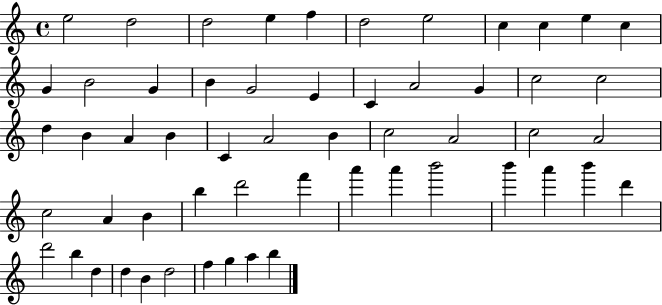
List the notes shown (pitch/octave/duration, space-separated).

E5/h D5/h D5/h E5/q F5/q D5/h E5/h C5/q C5/q E5/q C5/q G4/q B4/h G4/q B4/q G4/h E4/q C4/q A4/h G4/q C5/h C5/h D5/q B4/q A4/q B4/q C4/q A4/h B4/q C5/h A4/h C5/h A4/h C5/h A4/q B4/q B5/q D6/h F6/q A6/q A6/q B6/h B6/q A6/q B6/q D6/q D6/h B5/q D5/q D5/q B4/q D5/h F5/q G5/q A5/q B5/q